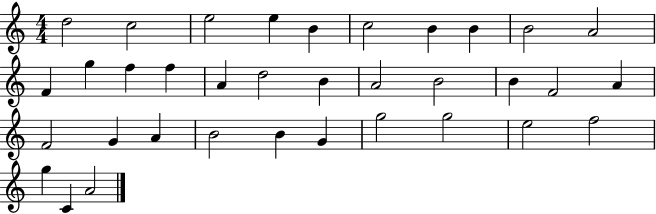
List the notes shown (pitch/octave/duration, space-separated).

D5/h C5/h E5/h E5/q B4/q C5/h B4/q B4/q B4/h A4/h F4/q G5/q F5/q F5/q A4/q D5/h B4/q A4/h B4/h B4/q F4/h A4/q F4/h G4/q A4/q B4/h B4/q G4/q G5/h G5/h E5/h F5/h G5/q C4/q A4/h